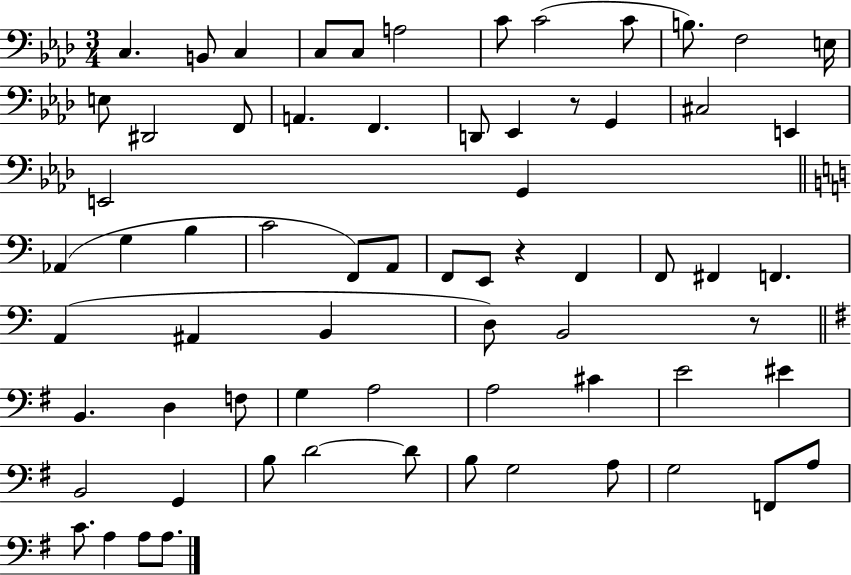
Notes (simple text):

C3/q. B2/e C3/q C3/e C3/e A3/h C4/e C4/h C4/e B3/e. F3/h E3/s E3/e D#2/h F2/e A2/q. F2/q. D2/e Eb2/q R/e G2/q C#3/h E2/q E2/h G2/q Ab2/q G3/q B3/q C4/h F2/e A2/e F2/e E2/e R/q F2/q F2/e F#2/q F2/q. A2/q A#2/q B2/q D3/e B2/h R/e B2/q. D3/q F3/e G3/q A3/h A3/h C#4/q E4/h E#4/q B2/h G2/q B3/e D4/h D4/e B3/e G3/h A3/e G3/h F2/e A3/e C4/e. A3/q A3/e A3/e.